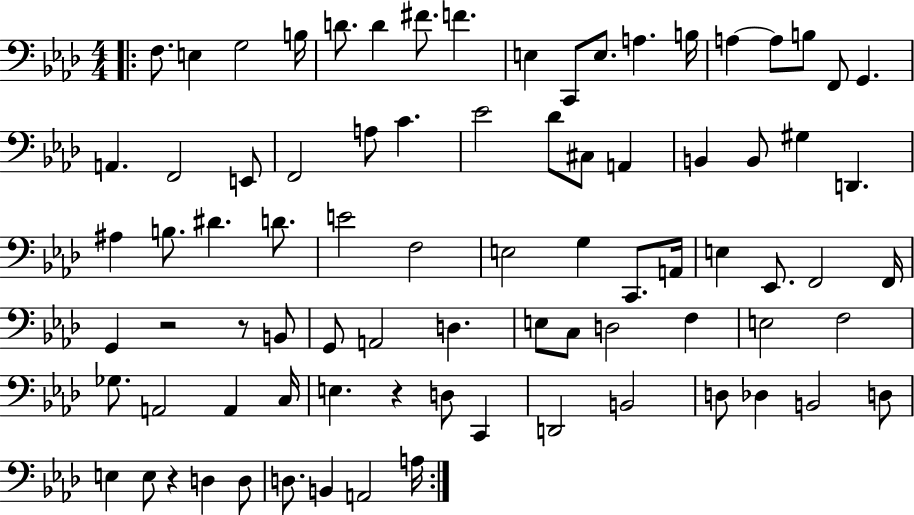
{
  \clef bass
  \numericTimeSignature
  \time 4/4
  \key aes \major
  \repeat volta 2 { \bar ".|:" f8. e4 g2 b16 | d'8. d'4 fis'8. f'4. | e4 c,8 e8. a4. b16 | a4~ a8 b8 f,8 g,4. | \break a,4. f,2 e,8 | f,2 a8 c'4. | ees'2 des'8 cis8 a,4 | b,4 b,8 gis4 d,4. | \break ais4 b8. dis'4. d'8. | e'2 f2 | e2 g4 c,8. a,16 | e4 ees,8. f,2 f,16 | \break g,4 r2 r8 b,8 | g,8 a,2 d4. | e8 c8 d2 f4 | e2 f2 | \break ges8. a,2 a,4 c16 | e4. r4 d8 c,4 | d,2 b,2 | d8 des4 b,2 d8 | \break e4 e8 r4 d4 d8 | d8. b,4 a,2 a16 | }
}